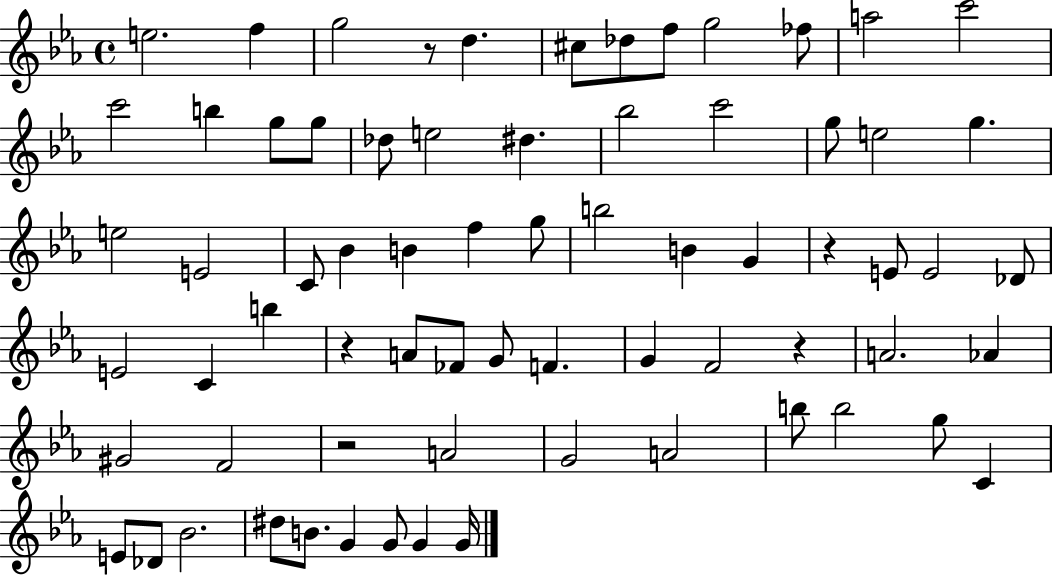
X:1
T:
M:C
L:1/8
K:Eb
=e6 f2 | g4 z d3 | ^c _d f g4 _f | =a4 c'4 |
c'4 =b2 g g | _d =e4 ^d3 | b4 c'4 | g =e4 g3 |
=e4 =E4 | C B2 =B2 f2 g | =b4 =B2 G2 | z2 =E =E4 _D |
=E4 C2 =b2 | z2 =A _F G =F3 | G2 F4 z2 | =A6 _A2 |
^G4 F4 | z4 =A4 | G4 =A4 | =b =b4 g C2 |
=E _D B6 | ^d =B3/2 G2 G G2 G/2 |]